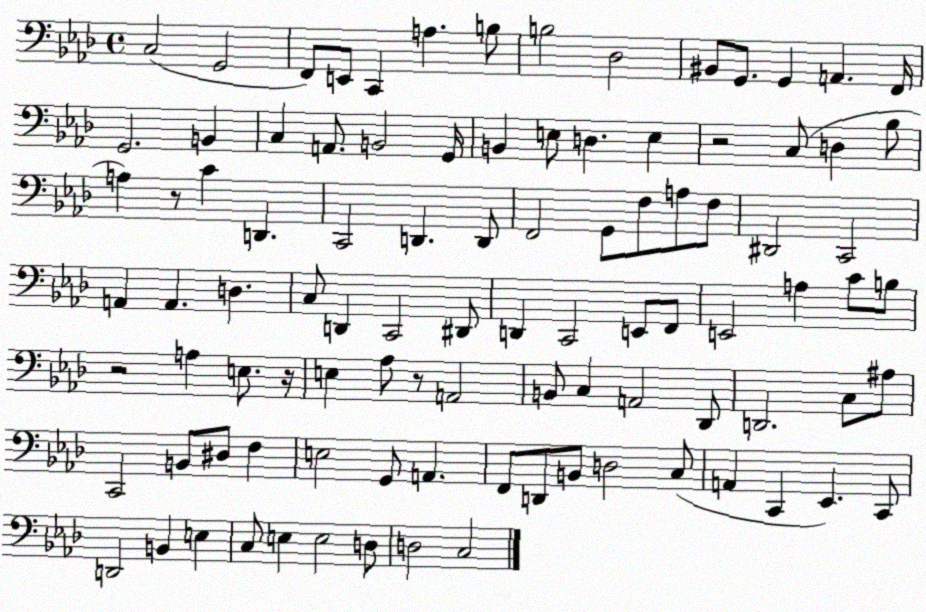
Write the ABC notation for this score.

X:1
T:
M:C
L:1/8
K:Ab clef=bass
(C,4 G,,4 | F,,) =E,, C,,2 =A,3 =B, | =B,4 D,4 | ^B,, G,,3/2 G,,2 =A,,3 F,,/2 |
G,,6 =B,,2 | C,2 =A,,3/2 =B,,4 G,,/2 | =B,,2 =E, =D,3 =E,2 | z4 (C, =D,2 B, |
=A,2) z C2 =D,,3 | C,,4 =D,,3 =D,, | F,,4 G,, F, =A, F, | ^D,,4 C,,4 |
=A,,2 =A,,3 =D,3 | C, =D,,2 C,,4 ^D,, | =D,,2 C,,4 =E,, F,, | =E,,4 =A,2 C =B, |
z4 =A,2 =E,3/2 z/2 | =E,2 A, z =A,,4 | =B,, C,2 =A,,4 D,, | =D,,6 C, ^A, |
C,,4 =B,, ^D, F,2 | =E,4 G,, =A,,3 | F,, =D,, =B,, =D,4 (C, | =A,,2 C,,2 E,,3) C,, |
=D,,4 =B,,2 =E,2 | C, =E,2 =E,4 =D, | =D,4 C,4 |]